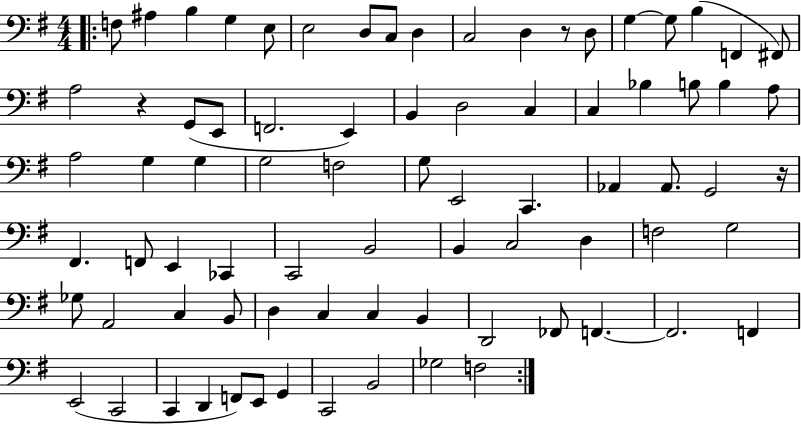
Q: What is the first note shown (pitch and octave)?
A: F3